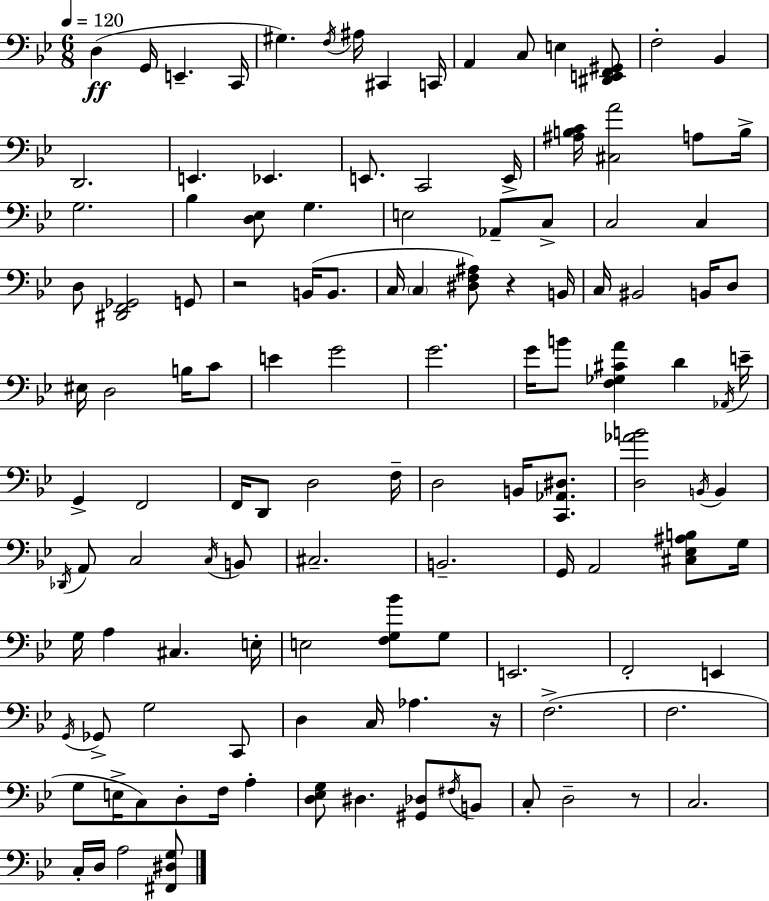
X:1
T:
M:6/8
L:1/8
Q:1/4=120
K:Gm clef=bass
(!ff!D,2 G,,/2 !tenuto!=E,,3 C,,/2 | ^G,3) {/F,/2} ^A,/2 ^C,,2 =C,,/2 | A,,2 C, =E,2 [^D,,=E,,F,,^G,,] | .F,4 B,,2 |
D,,6 | =E,,3 _E,,3 | =E,,3/2 C,,4 !accent!=E,,/2 | [^A,=B,C]/2 [^C,=A]4 =A, !accent!=B,/2 |
G,6 | B,2 [D,E,] G,3 | =E,4 !tenuto!_A,, !accent!C, | C,4 C,2 |
D, [^D,,F,,_G,,]4 =G,, | z4 (=B,,/2 =B,,3/2 | C,/2 C,2 [^D,F,^A,]) z2 =B,,/2 | C,/2 ^B,,4 =B,,/2 D, |
^E,/2 D,4 =B,/2 C | =E2 G4 | G6 | G/2 =B [F,_G,^CA]2 D2 {/_A,,/2} !tenuto!=E/2 |
!accent!G,,2 F,,4 | F,,/2 D,, D,4 !tenuto!F,/2 | D,4 =B,,/2 [C,,_A,,^D,]3/2 | [D,_A=B]4 {/=B,,/2} =B,,2 |
{/_D,,/2} A,, C,4 {/C,/2} =B,, | !tenuto!^C,6 | !tenuto!=B,,6 | G,,/2 A,,4 [^C,E,^A,=B,] G,/2 |
G,/2 A,2 ^C,3 .=E,/2 | =E,4 [F,G,B] G, | =E,,6 | .F,,4 =E,,2 |
{/G,,/2} !accent!_G,, =G,4 C,, | D,2 C,/2 _A,3 z/2 | (!accent!F,6 | F,6 |
G, !accent!=E,/2 C,) .D, F,/2 .A,2 | [D,E,G,] ^D,3 [^G,,_D,] {/^F,/2} =B,, | .C, !tenuto!D,4 z | C,6 |
.C,/2 D,/2 A,4 [^F,,^D,G,] |]